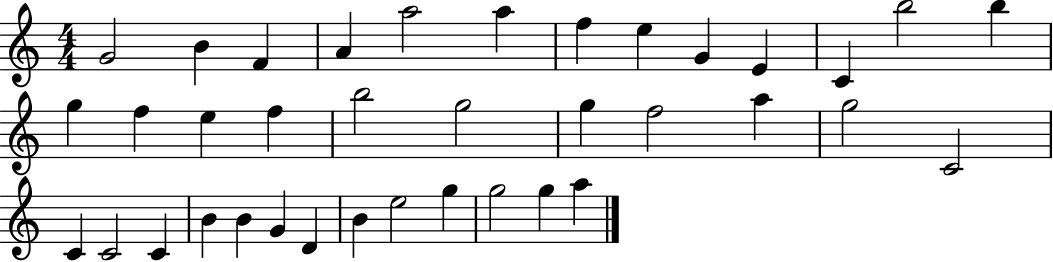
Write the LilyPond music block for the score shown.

{
  \clef treble
  \numericTimeSignature
  \time 4/4
  \key c \major
  g'2 b'4 f'4 | a'4 a''2 a''4 | f''4 e''4 g'4 e'4 | c'4 b''2 b''4 | \break g''4 f''4 e''4 f''4 | b''2 g''2 | g''4 f''2 a''4 | g''2 c'2 | \break c'4 c'2 c'4 | b'4 b'4 g'4 d'4 | b'4 e''2 g''4 | g''2 g''4 a''4 | \break \bar "|."
}